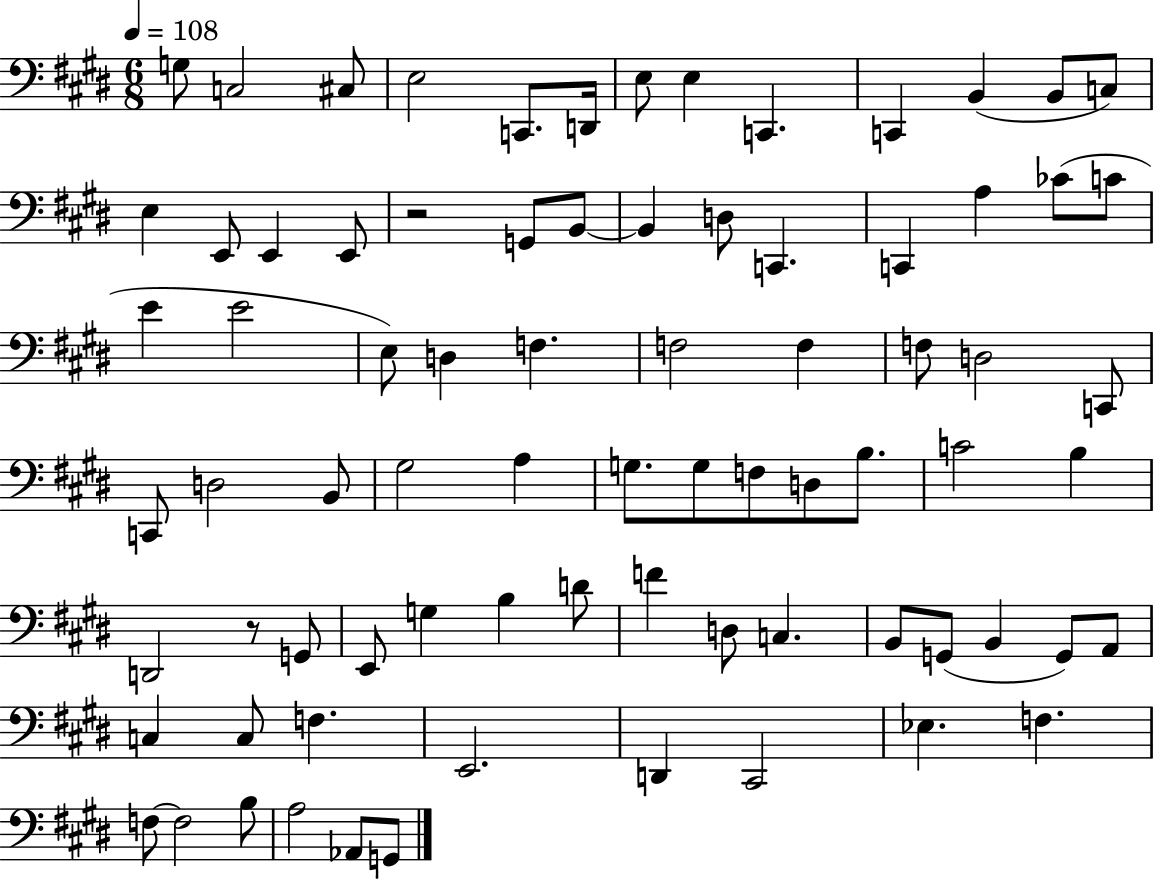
{
  \clef bass
  \numericTimeSignature
  \time 6/8
  \key e \major
  \tempo 4 = 108
  g8 c2 cis8 | e2 c,8. d,16 | e8 e4 c,4. | c,4 b,4( b,8 c8) | \break e4 e,8 e,4 e,8 | r2 g,8 b,8~ | b,4 d8 c,4. | c,4 a4 ces'8( c'8 | \break e'4 e'2 | e8) d4 f4. | f2 f4 | f8 d2 c,8 | \break c,8 d2 b,8 | gis2 a4 | g8. g8 f8 d8 b8. | c'2 b4 | \break d,2 r8 g,8 | e,8 g4 b4 d'8 | f'4 d8 c4. | b,8 g,8( b,4 g,8) a,8 | \break c4 c8 f4. | e,2. | d,4 cis,2 | ees4. f4. | \break f8~ f2 b8 | a2 aes,8 g,8 | \bar "|."
}